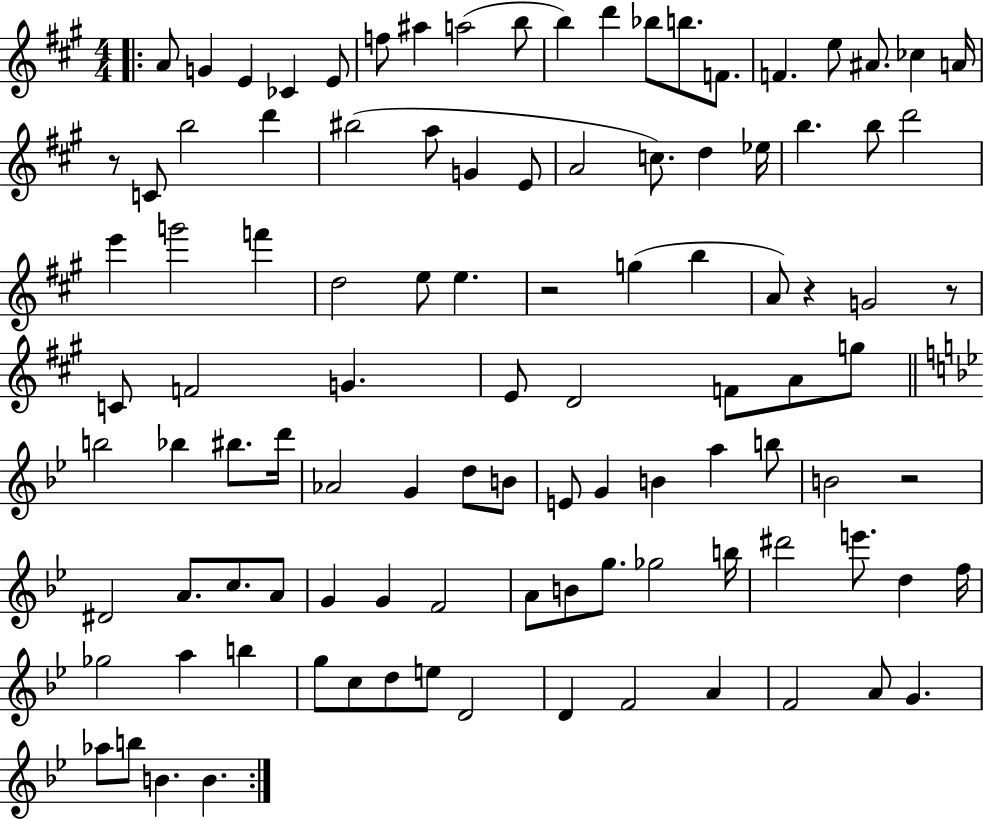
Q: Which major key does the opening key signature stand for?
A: A major